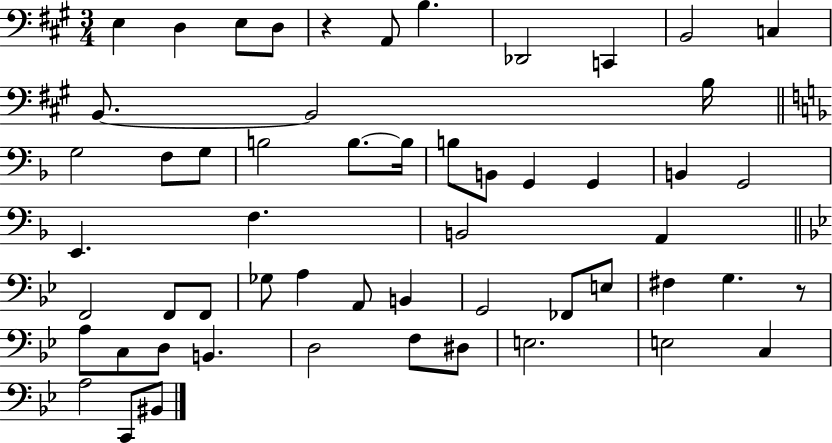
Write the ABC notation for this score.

X:1
T:
M:3/4
L:1/8
K:A clef=bass
E,2 D,2 E, D, | z2 A,, B,3 | _D,,4 =C,,2 | B,,4 =C,2 |
B,,3/2- B,,4 B,/2 ||
K:F clef=bass
G,4 F, G, | =B,4 =B,3/2- =B,/2 | =B, =B,, G,,2 G,,2 | =B,,2 G,,4 |
E,,3 F,3 | =B,,4 A,,2 ||
K:Gm clef=bass
F,,4 F,, F,, | _G, A,2 A,, =B,,2 | G,,4 _F,, =E, | ^F,2 G,3 z |
A, C, D, =B,,3 | D,4 F, ^D, | =E,6 | =E,4 C,2 |
A,4 C,, ^B,, |]